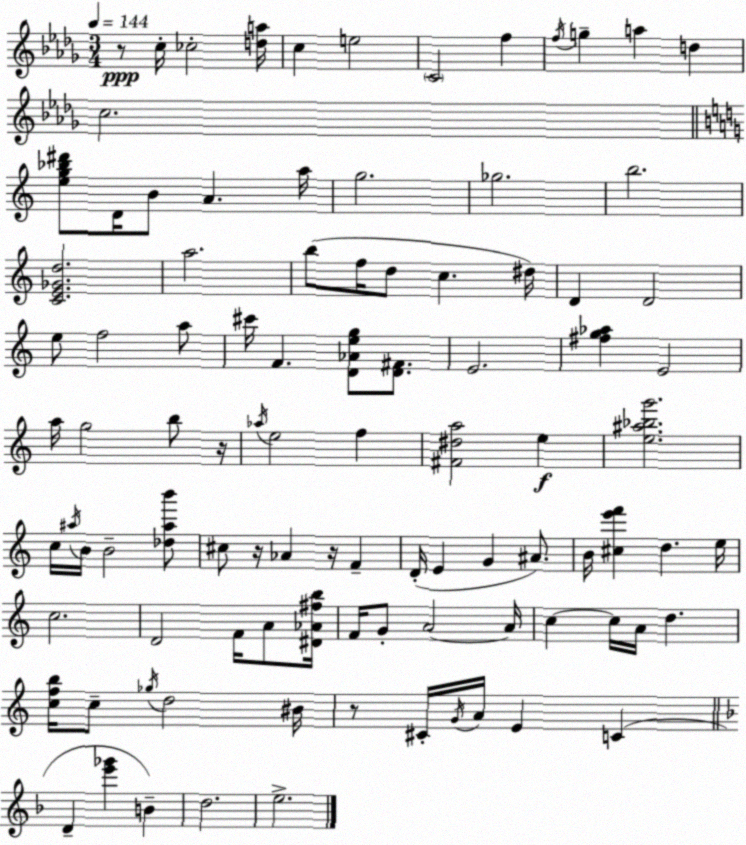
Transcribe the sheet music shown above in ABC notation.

X:1
T:
M:3/4
L:1/8
Q:1/4=144
K:Bbm
!ppp!z .c/2 ._c4 [=d=a]/2 | c2 =e4 | C4 f2 | {/f/2} !tenuto!=g2 =a2 =d2 |
c6 ||
K:Am
[eg_b^d'] =D/2 =B A3 a/2 | g6 | _g6 | b6 |
[CE_Gd]6 | a6 | (b f/2 d c3 ^d/2) | D2 D4 |
e f4 a | ^c'/2 F3 [D_Aeg] [D^F]3/2 | E6 | [^fg_a]2 E4 |
a/2 g4 b z/2 | {/_a/2} e4 f2 | [^F^da]4 !f!e2 | [e^a_bg']6 |
c/2 {/^a/2} B/2 !tenuto!B4 [_d^ab'] | ^c z/2 _A2 z/2 !tenuto!F2 | (.D/2 E2 G2 ^A3/2) | B/2 [^ce'f']2 d3 e/2 |
c6 | D4 F/2 A [^D_A^fb]/2 | F/2 .G A4- A/2 | c2- c/2 A/2 d3 |
[cfb]/2 !tenuto!c {/_g/2} d4 ^B/2 | z .^C/2 {/G/2} A/2 E2 (=C2 ||
K:F
!tenuto!D2 [e'_g']2 !tenuto!=B2) | d6 | !accent!e6 |]